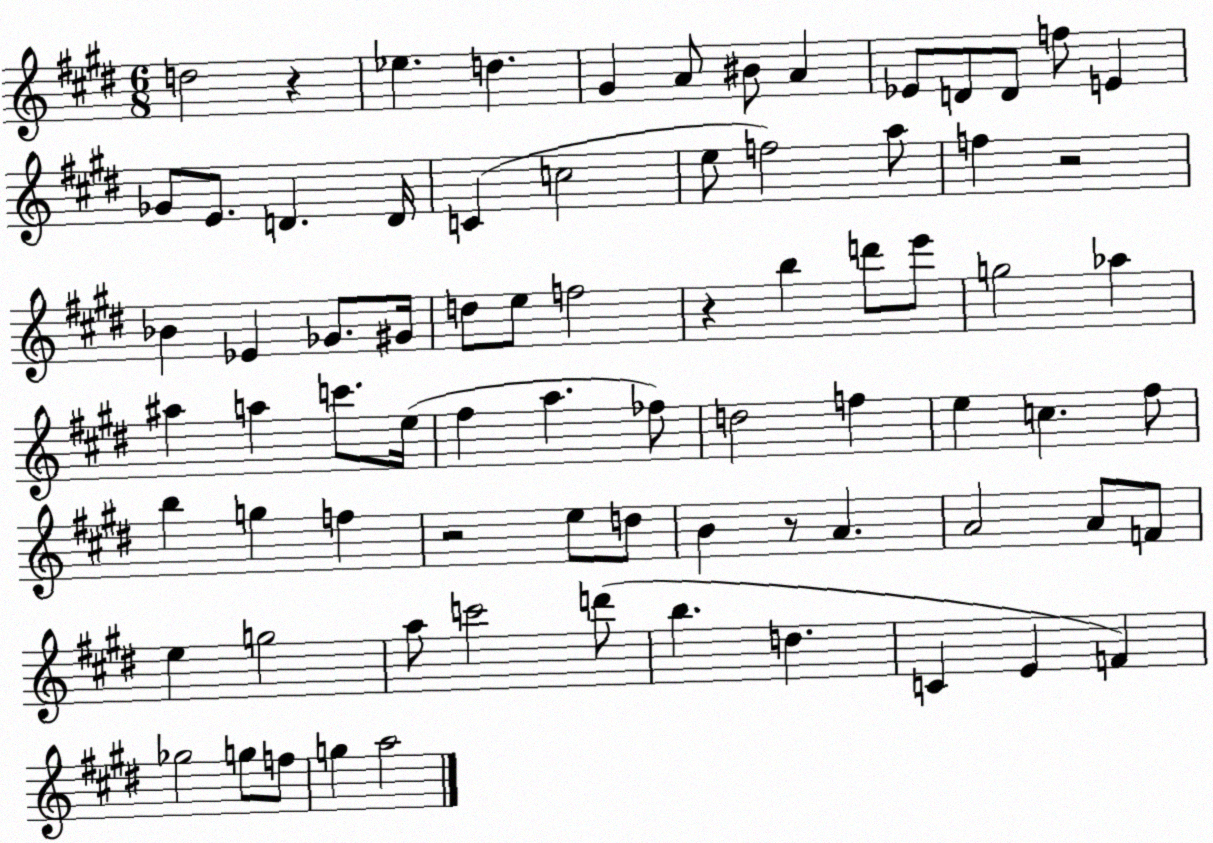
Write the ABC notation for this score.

X:1
T:
M:6/8
L:1/8
K:E
=d4 z2 | _e3 =d3 | G2 A ^B A2 | _E =D =D =f =E2 |
_G E3/2 =D3 =D/2 | (=C2 =c4 | e =f4) a | =f2 z4 |
_B2 _E2 _G3/2 ^G/2 | =d e =f4 | z2 b2 =d' e' | =g4 _a2 |
^a2 =a2 =c'3/2 (e/2 | f2 a3 _f) | =d4 =f2 | e2 =c3 f |
b2 =g2 =f2 | z4 e =d | B2 z A3 | A4 A =F |
e2 =g4 | a =c'4 (=d' | b3 =d3 | =C2 E2 =F2) |
_g4 =g =f | =g2 a4 |]